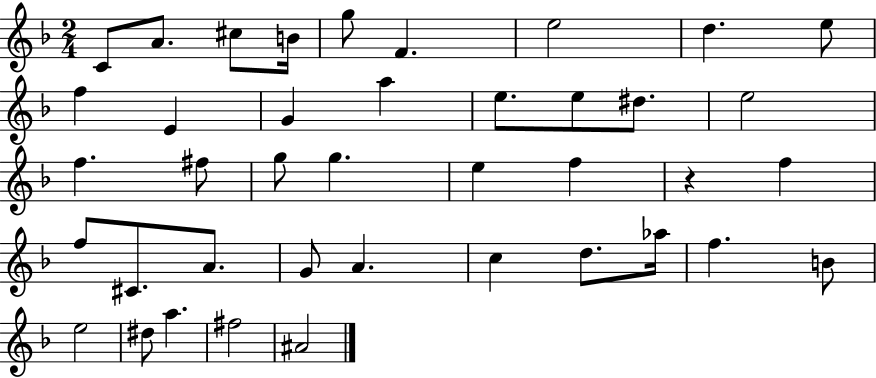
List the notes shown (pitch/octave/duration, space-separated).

C4/e A4/e. C#5/e B4/s G5/e F4/q. E5/h D5/q. E5/e F5/q E4/q G4/q A5/q E5/e. E5/e D#5/e. E5/h F5/q. F#5/e G5/e G5/q. E5/q F5/q R/q F5/q F5/e C#4/e. A4/e. G4/e A4/q. C5/q D5/e. Ab5/s F5/q. B4/e E5/h D#5/e A5/q. F#5/h A#4/h